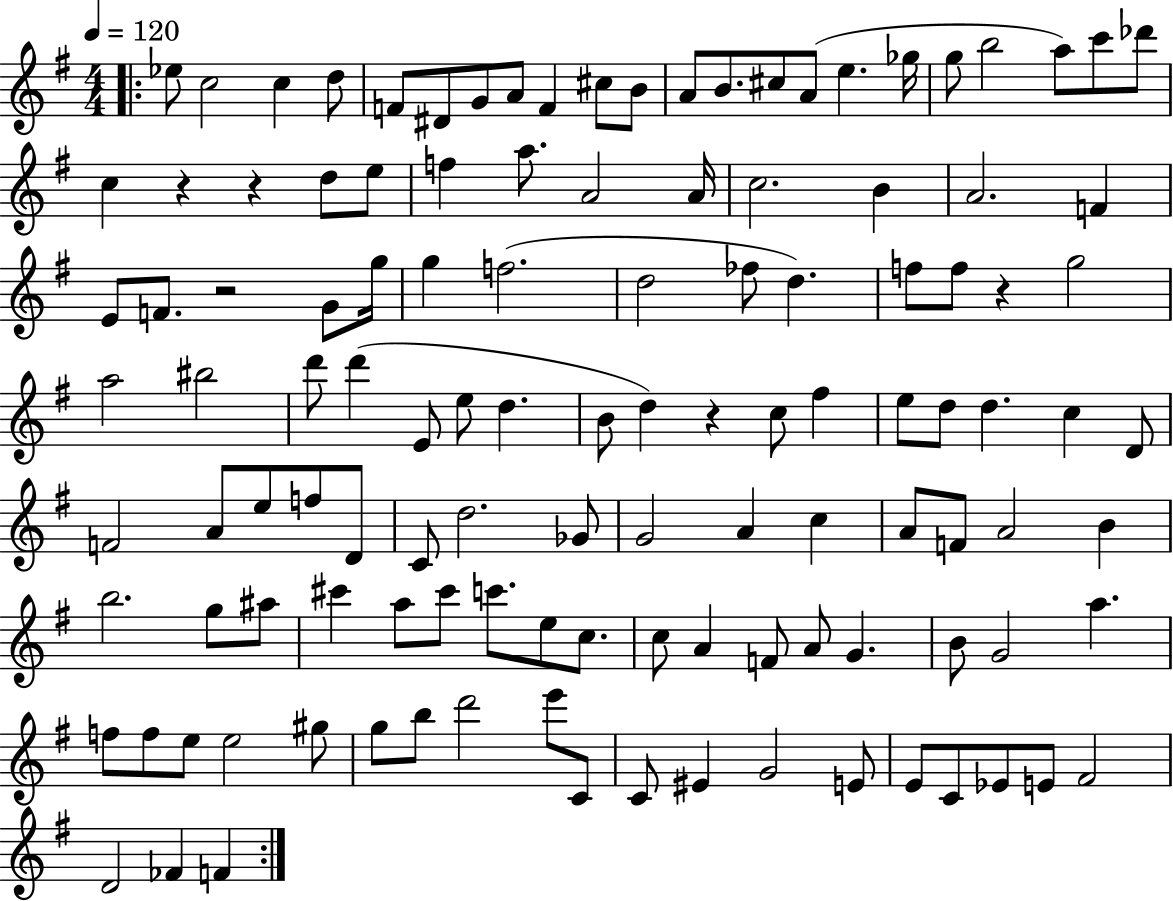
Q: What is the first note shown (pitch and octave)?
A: Eb5